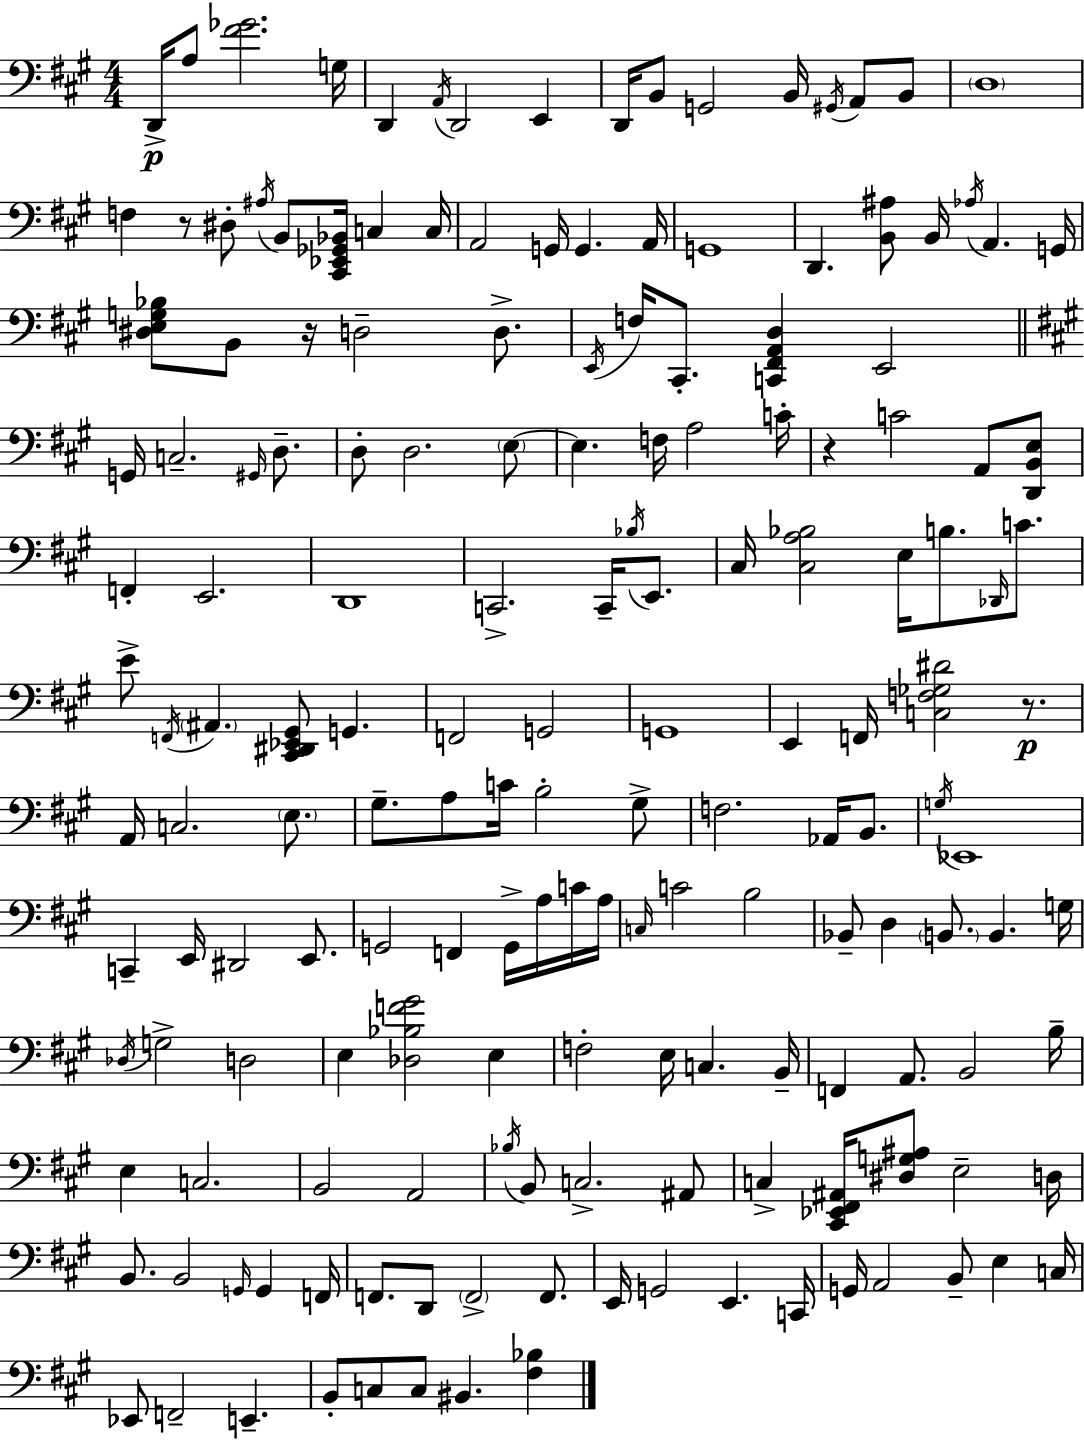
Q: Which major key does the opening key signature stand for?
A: A major